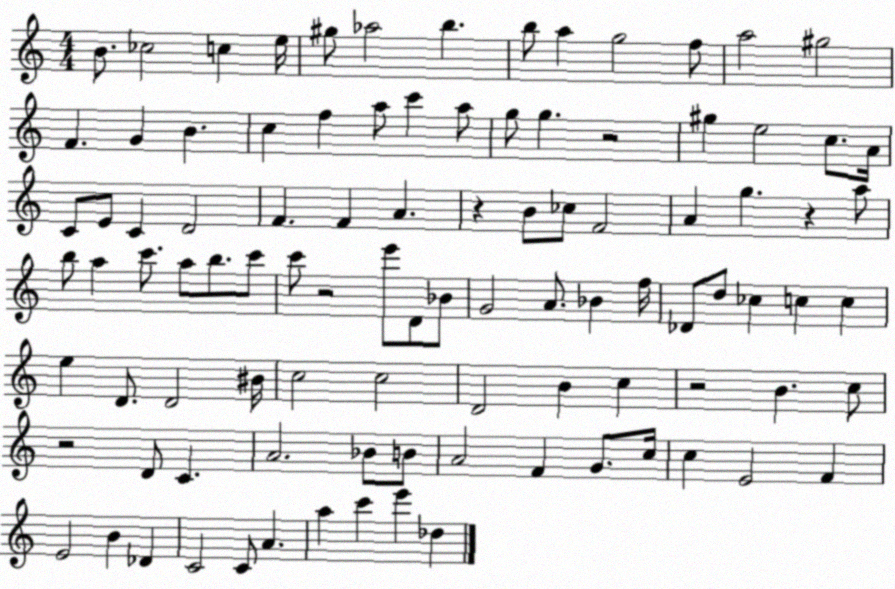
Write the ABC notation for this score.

X:1
T:
M:4/4
L:1/8
K:C
B3/2 _c4 =c2 e/2 | ^g _a4 b3 | b a2 g4 f | a4 ^g4 |
F3 G2 B3 | c2 f2 a c'2 a | g g3 z4 | ^g2 e4 c3/2 A/2 |
C E C2 D4 | F3 F2 A3 | z2 B _c F4 | A2 g3 z2 a |
b a2 c'3/2 a b3/2 c' | c' z4 e' D _B | G4 A3/2 _B2 f/2 | _D =d _c2 =c2 =c2 |
e2 D3/2 D4 ^B/2 | c4 c4 | D4 B2 c2 | z4 B3 c |
z4 D C3 | A6 _B =B | A4 F2 G3/2 c/2 | c2 E4 F2 |
E4 B2 _D2 | C4 C A3 | a2 c'2 e'2 _d2 |]